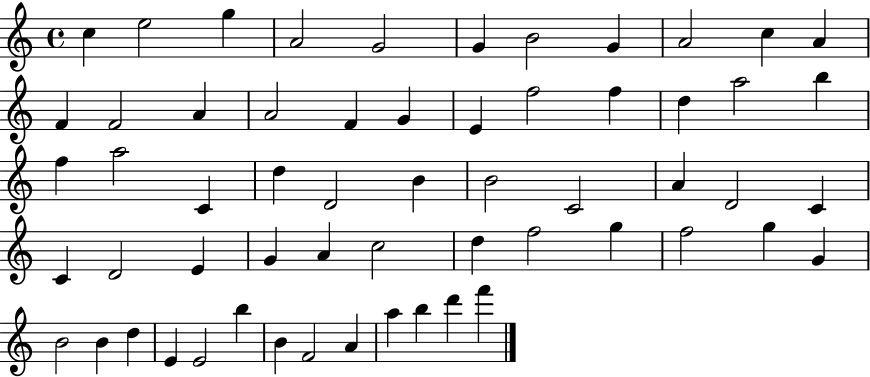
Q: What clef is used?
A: treble